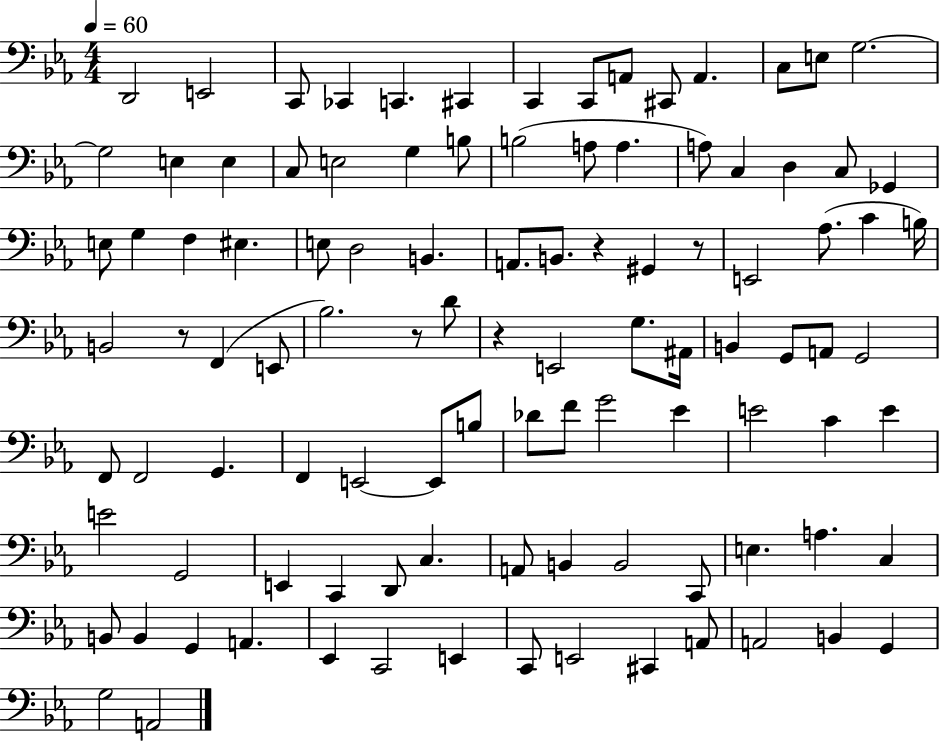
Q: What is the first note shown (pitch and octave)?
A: D2